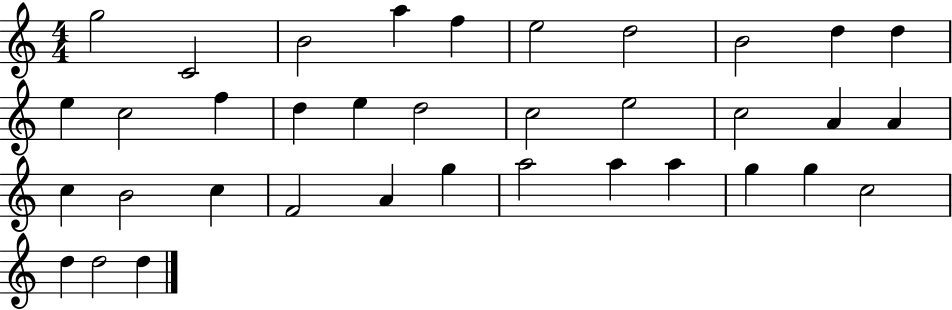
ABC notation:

X:1
T:
M:4/4
L:1/8
K:C
g4 C4 | B4 a2 f2 | e4 d4 | B4 d2 d2 |
e2 c4 f2 | d2 e2 d4 | c4 e4 | c4 A2 A2 |
c2 B4 c2 | F4 A2 g2 | a4 a2 a2 | g2 g2 c4 |
d2 d4 d2 |]